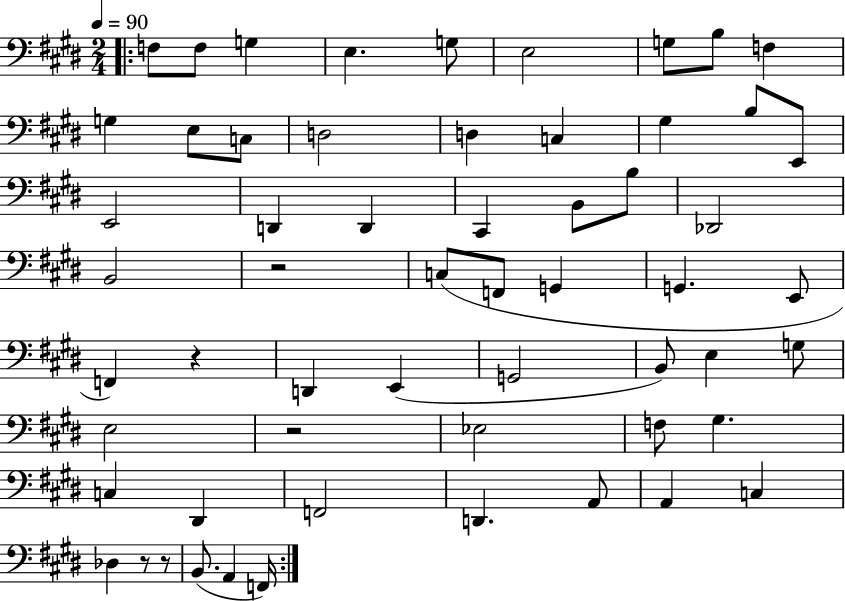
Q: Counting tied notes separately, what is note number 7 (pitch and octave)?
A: G3